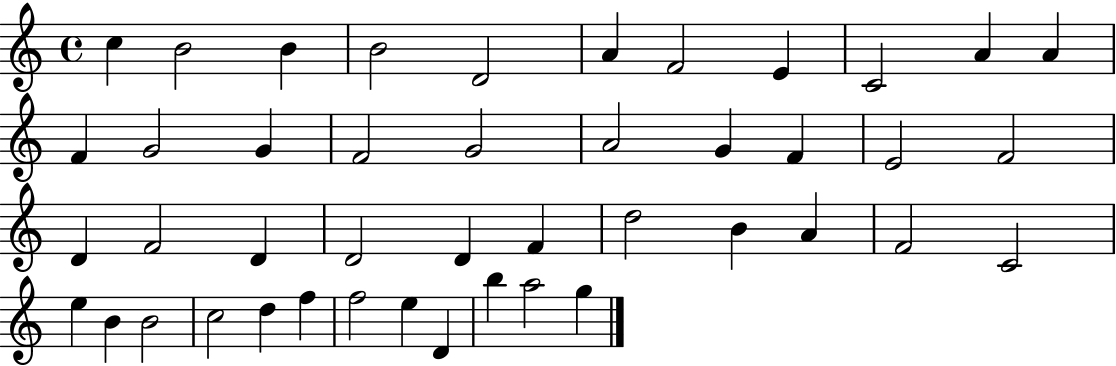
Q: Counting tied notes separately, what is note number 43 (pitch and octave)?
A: A5